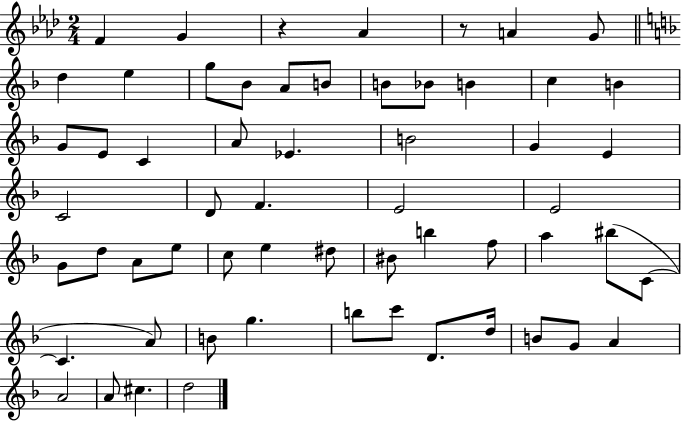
F4/q G4/q R/q Ab4/q R/e A4/q G4/e D5/q E5/q G5/e Bb4/e A4/e B4/e B4/e Bb4/e B4/q C5/q B4/q G4/e E4/e C4/q A4/e Eb4/q. B4/h G4/q E4/q C4/h D4/e F4/q. E4/h E4/h G4/e D5/e A4/e E5/e C5/e E5/q D#5/e B#4/e B5/q F5/e A5/q B#5/e C4/e C4/q. A4/e B4/e G5/q. B5/e C6/e D4/e. D5/s B4/e G4/e A4/q A4/h A4/e C#5/q. D5/h